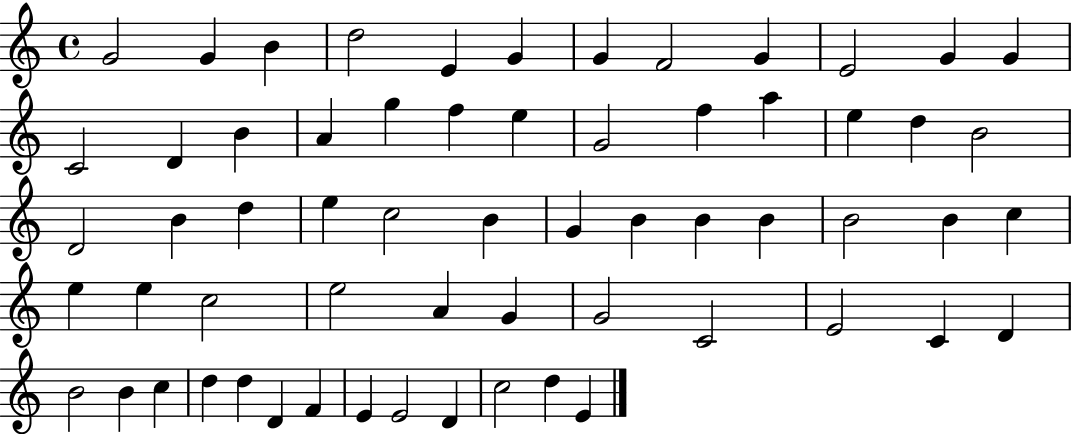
{
  \clef treble
  \time 4/4
  \defaultTimeSignature
  \key c \major
  g'2 g'4 b'4 | d''2 e'4 g'4 | g'4 f'2 g'4 | e'2 g'4 g'4 | \break c'2 d'4 b'4 | a'4 g''4 f''4 e''4 | g'2 f''4 a''4 | e''4 d''4 b'2 | \break d'2 b'4 d''4 | e''4 c''2 b'4 | g'4 b'4 b'4 b'4 | b'2 b'4 c''4 | \break e''4 e''4 c''2 | e''2 a'4 g'4 | g'2 c'2 | e'2 c'4 d'4 | \break b'2 b'4 c''4 | d''4 d''4 d'4 f'4 | e'4 e'2 d'4 | c''2 d''4 e'4 | \break \bar "|."
}